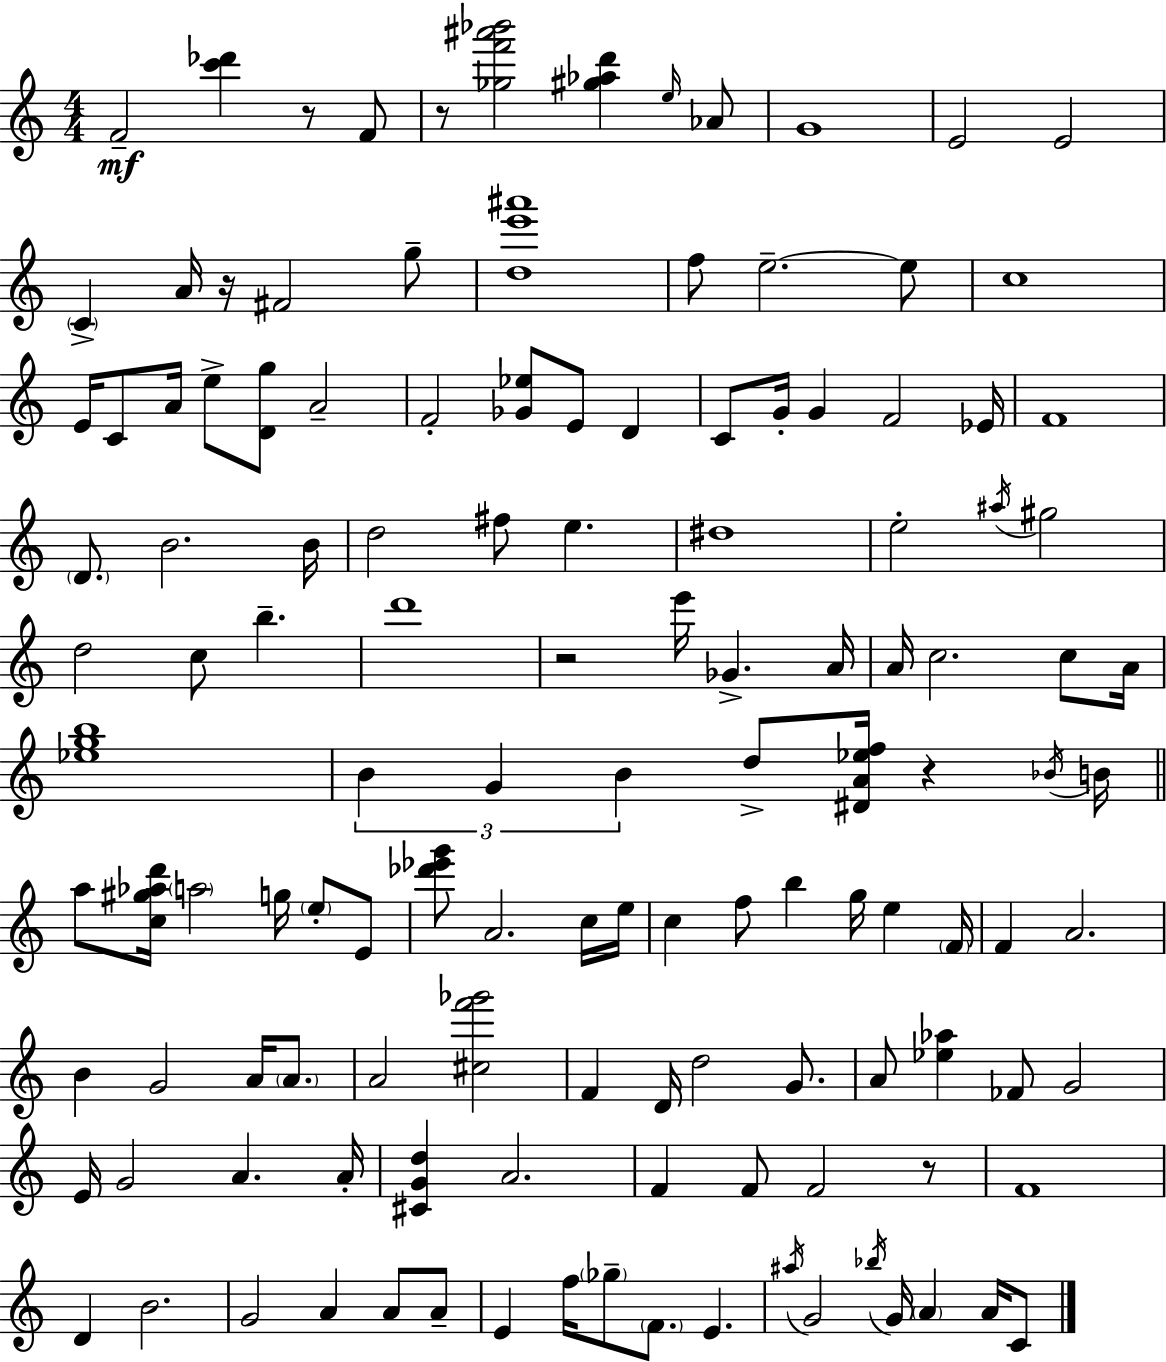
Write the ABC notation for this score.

X:1
T:
M:4/4
L:1/8
K:C
!mf!!tenuto!F4 [c'_d']2 z F | z [_gf'^a'_b']4 [^g_ad']2 {e/2} _A | G8 | E4 E4 |
!accent!C2 A/2 z/2 ^F4 !tenuto!g | [de'^a']8 | f !tenuto!e6- e | c8 |
E/2 C A/2 !accent!e [Dg] !tenuto!A4 | .F4 [_G_e] =E D2 | C .G/2 G2 F4 _E/2 | F8 |
D3/2 B6 B/2 | d4 ^f e3 | ^d8 | .e4 {/^a/2} ^g4 |
d4 c !tenuto!b3 | d'8 | z4 e'/2 !accent!_G3 A/2 | A/2 c6 c A/2 |
[_egb]8 | (3B2 G2 B2 !accent!d [^DA_ef]/2 z2 {/_B/2} =B/2 ||
K:Am
a [c^g_ad']/2 =a4 =g/2 .e E | [_d'_e'g'] A6 c/2 =e/2 | c2 f b2 g/2 e2 F/2 | F2 A6 |
B2 G4 A/2 A3/2 | A4 [^cf'_g']4 | F2 D/2 d4 G3/2 | A [_e_a]2 _F G4 |
E/2 G4 A3 .A/2 | [^CGd]2 A6 | F2 F F4 z | F8 |
D2 B6 | G4 A2 A !tenuto!A | E2 f/2 !tenuto!_g F3/2 E3 | {/^a/2} G4 {/_b/2} G/2 =A2 =A/2 C |]